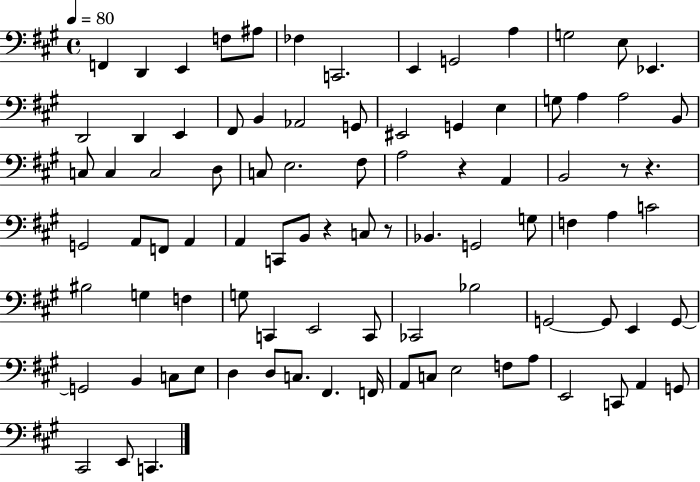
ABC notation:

X:1
T:
M:C
L:1/8
Q:1/4=80
K:A clef=bass
=F,,2 D,,2 E,,2 =F, ^A, | _F,2 =C,,6 | E,,2 =G,,4 A,2 | =G,4 E, _E,,3 |
D,,4 D,,2 E,,2 | F,, B,,2 _A,,4 =G,, | ^E,,4 =G,,2 =E,2 | =G, A,2 A,4 B,, |
=C, =C,2 =C,4 D, | =C, E,6 F, | A,4 z2 A,,2 | B,,4 z z3 |
=G,,4 A,, =F,, A,,2 | A,,2 =C,, B,, z2 =C, z | _B,,3 =G,,4 =G, | =F,2 A,2 =C4 |
^B,4 =G,2 =F,2 | =G, =C,,2 E,,4 =C,, | _C,,4 _B,4 | =G,,4- =G,, E,,2 =G,,- |
=G,,4 B,,2 =C, E, | D,2 D, =C,3/2 F,,3 =F,,/2 | A,, =C, E,4 =F, A, | E,,4 =C,, A,,2 =G,, |
C,,4 E,, =C,,3 |]